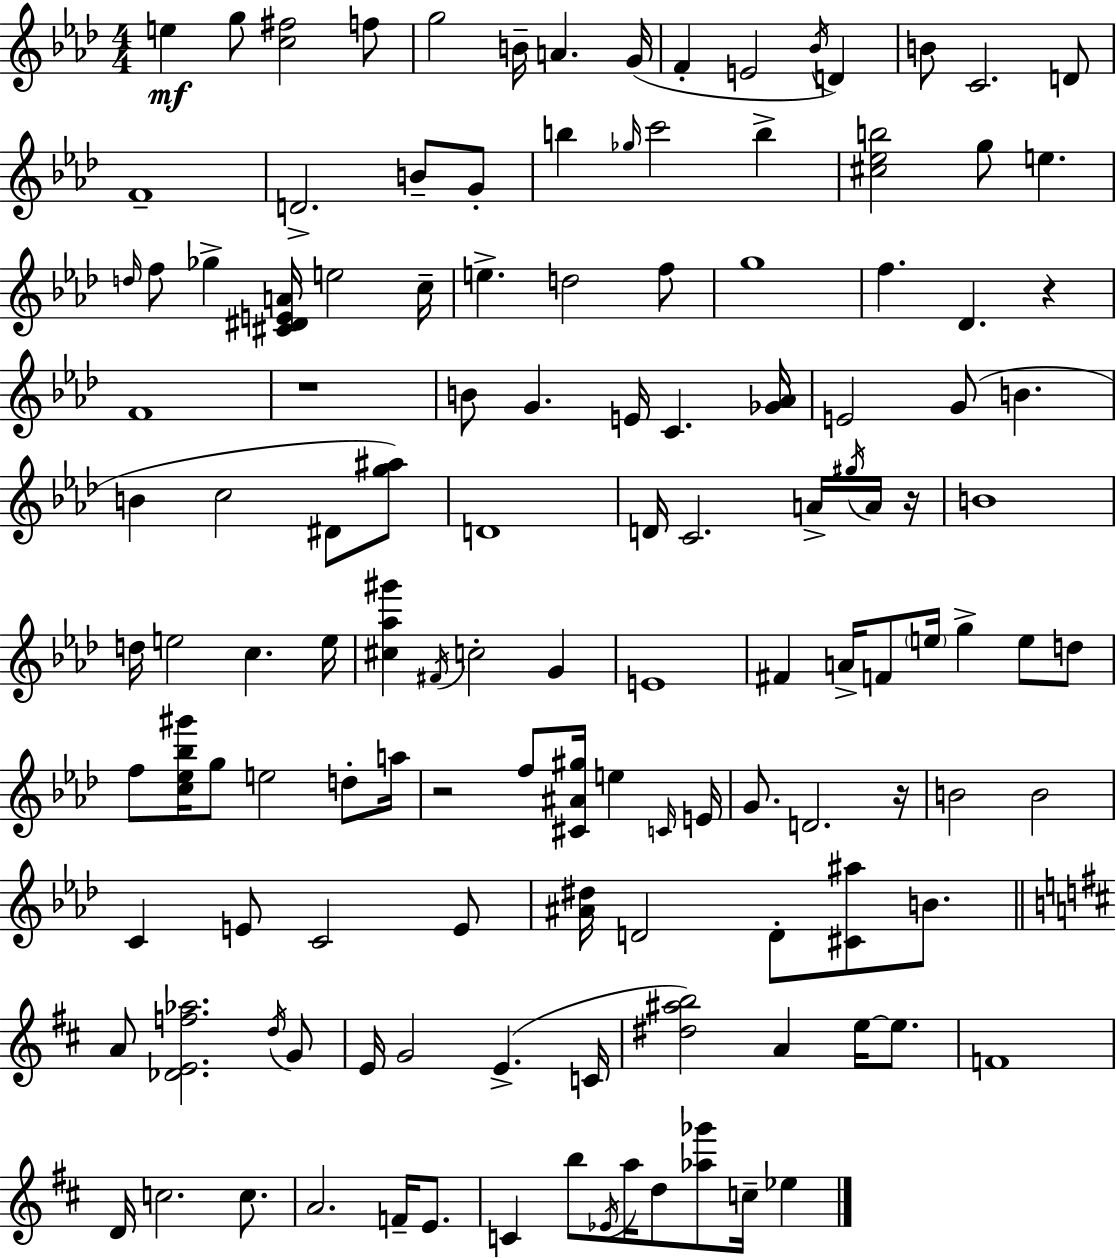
X:1
T:
M:4/4
L:1/8
K:Fm
!mf!=e2 g [c^f]4 =f | g4 !tenuto!=B/2 =A3 (G/2 | .F2 =E4 {/B/2} =D2) | =B C6 =D |
!tenuto!F8 | !accent!=D6 !tenuto!=B .G | =b2 {_g/2} c'4 !accent!=b2 | [^ce=b]4 g =e3 |
{=d/2} f !accent!_g2 [^C^D=E=A]/2 =e4 !tenuto!=c/2 | !accent!=e3 =d4 f | g8 | f3 D3 z2 |
F8 | z8 | =B G3 =E/2 C3 [_GA]/2 | =E4 (G =B3 |
=B2 c4 ^D [g^a]) | =D8 | =D/2 C6 !accent!=A/2 {/^g/2} =A/2 z/2 | =B8 |
=d/2 =e4 c3 =e/2 | [^ca^g']2 {/^F/2} .=c4 =G2 | =E8 | ^F2 !accent!=A/2 =F =e/2 !accent!g2 =e =d |
f [ceb^g']/2 =g =e4 .=d =a/2 | z4 f [^C^A^g]/2 =e2 {=C/2} =E/2 | G3/2 =D6 z/2 | =B4 =B4 |
C2 =E C4 =E | [^A^d]/2 =D4 .=D [^C^a] =B3/2 ||
K:D
A [_DE=f_a]6 {/=d/2} G | E/2 G4 (!accent!E3 =C/2 | [^d^ab]4) =A2 e/2- e3/2 | =F8 |
D/2 =c6 =c3/2 | A6 !tenuto!=F/2 E3/2 | =C2 b {/_E/2} a/2 d [_a_g'] !tenuto!=c/2 _e2 |]